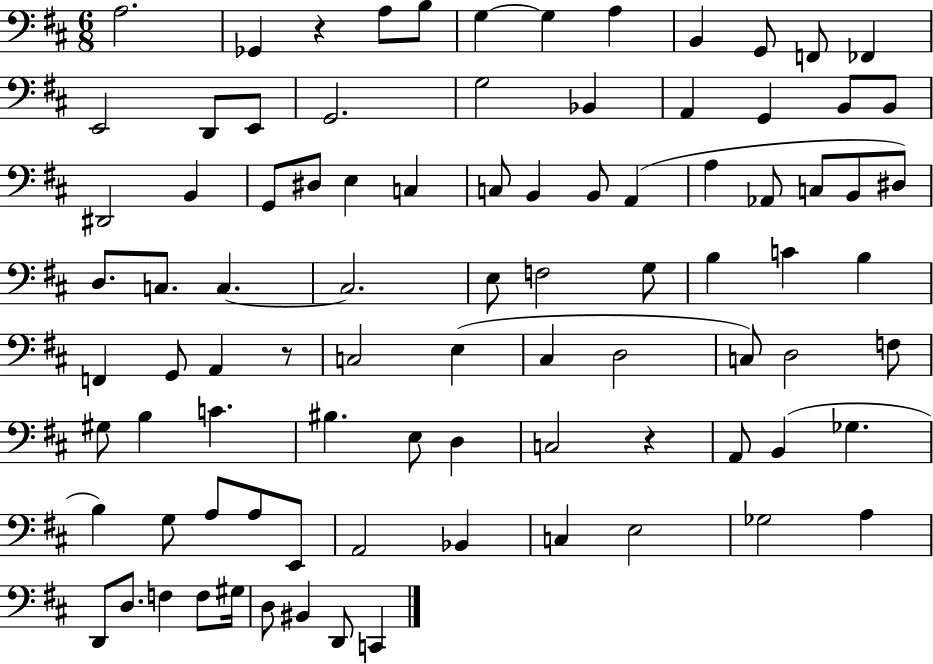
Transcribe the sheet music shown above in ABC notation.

X:1
T:
M:6/8
L:1/8
K:D clef=bass
A,6 | _G,,2 z2 A, B, | G,2- G,2 A,2 | B,,2 G,, =F,, _F,,2 |
E,,4 D,, E,, | G,,6 | G,4 _B,,2 | A,,2 G,,2 B,, B,, |
^D,,4 B,,2 | G,, ^D, E,2 =C,2 | =C, B,,2 B,, (A,,2 | A,2 _A,, =C, B,, ^D,) |
D,3/2 =C,3/2 =C,3- | =C,6 | E, =F,4 G, | B,2 =C2 B,2 |
=F,,2 G,, A,,2 z | =C,4 (E,2 | C,2 D,4 | =C,) D,4 =F, |
^G, B,2 =C3 | ^B,3 E, D,2 | =C,4 z2 | A,, (B,,2 _G,3 |
B,2) G, A, A, E,, | A,,4 _B,,2 | =C,2 E,4 | _G,4 A,2 |
D,, D,3/2 =F,2 =F, ^G,/2 | D, ^B,,2 D,, =C,,2 |]